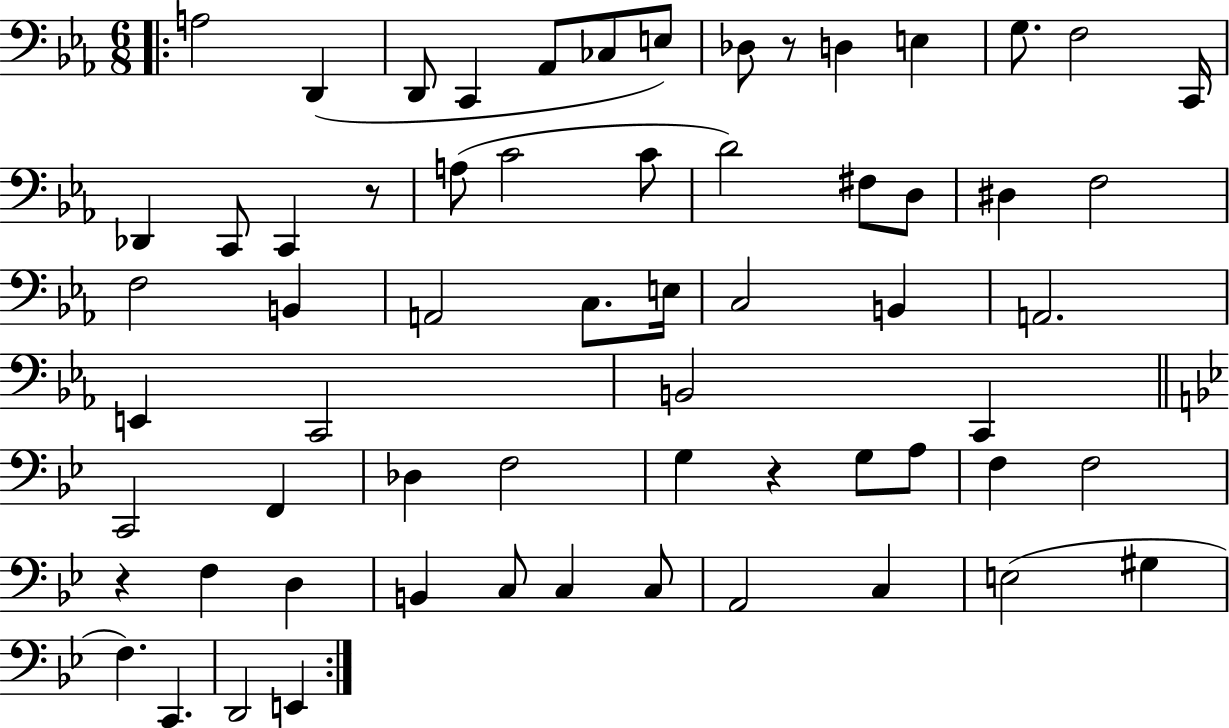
A3/h D2/q D2/e C2/q Ab2/e Cb3/e E3/e Db3/e R/e D3/q E3/q G3/e. F3/h C2/s Db2/q C2/e C2/q R/e A3/e C4/h C4/e D4/h F#3/e D3/e D#3/q F3/h F3/h B2/q A2/h C3/e. E3/s C3/h B2/q A2/h. E2/q C2/h B2/h C2/q C2/h F2/q Db3/q F3/h G3/q R/q G3/e A3/e F3/q F3/h R/q F3/q D3/q B2/q C3/e C3/q C3/e A2/h C3/q E3/h G#3/q F3/q. C2/q. D2/h E2/q